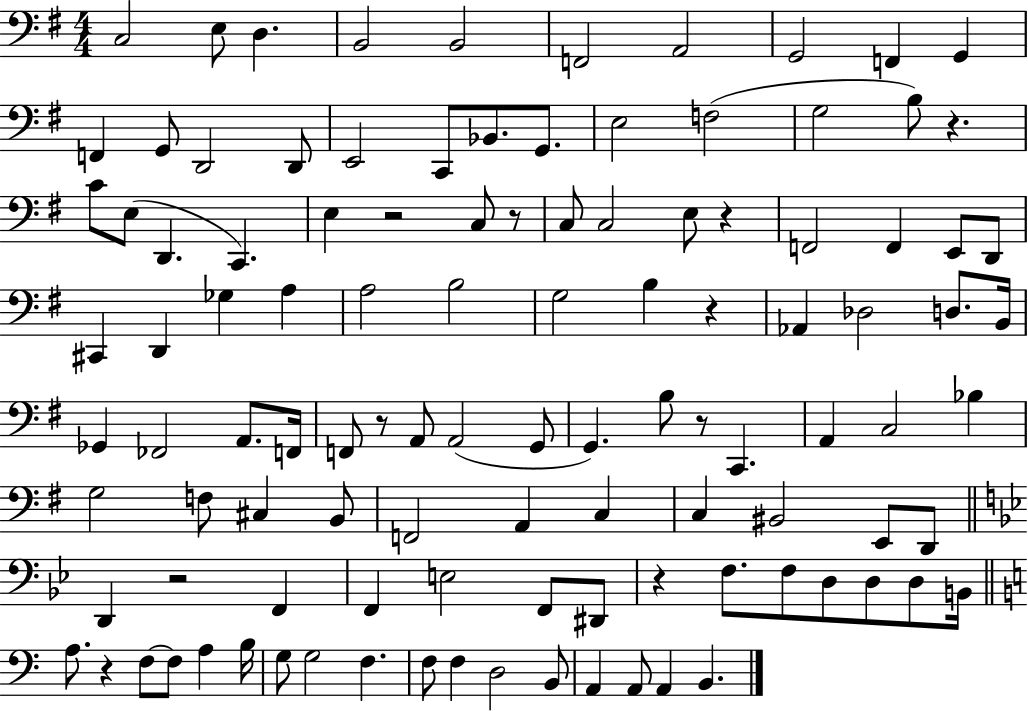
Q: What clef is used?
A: bass